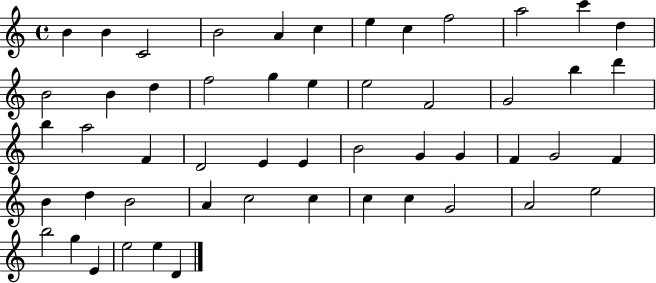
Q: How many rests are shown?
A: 0